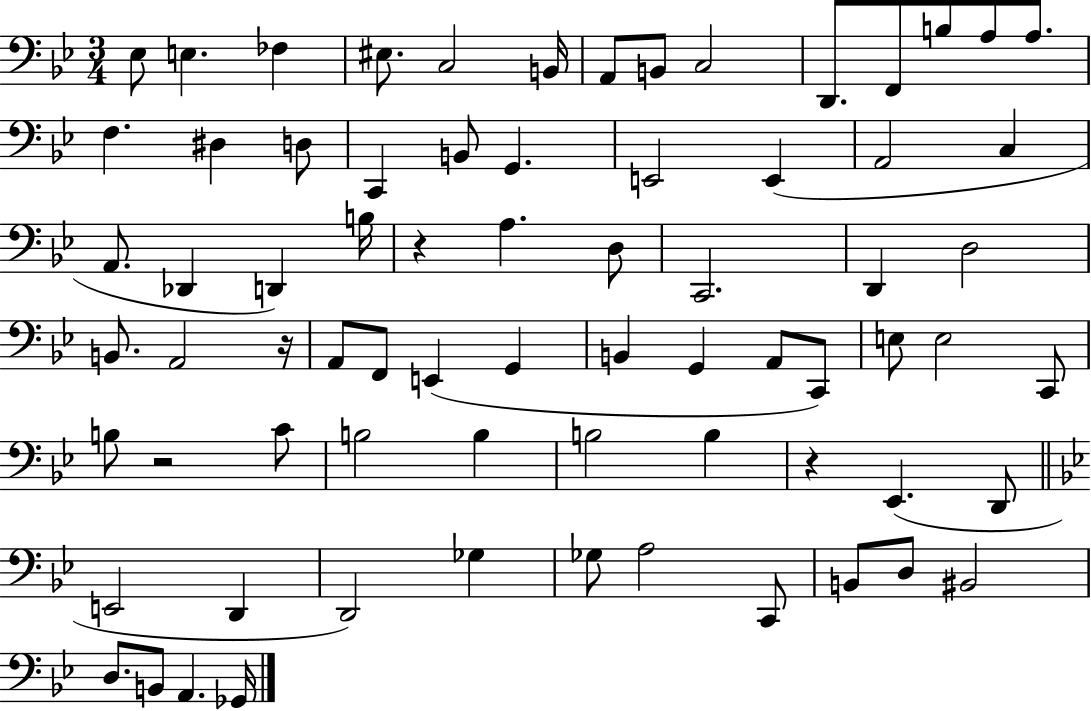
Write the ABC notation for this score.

X:1
T:
M:3/4
L:1/8
K:Bb clef=bass
E, =E,3 _F,2 | ^E,3/2 C,4 =B,,/2 | A,, =B,, C,4 | D,,3/2 F,, =B, A, A,3/2 |
F,3 ^D,2 =D, | C,,2 =B,, G,,3 | =E,,4 (=E,,2 | A,,4 C,2 |
A,,3/2 _D,,2 =D,,2) =B,/2 | z2 A,3 D, | C,,6 | D,,2 D,4 |
=B,,3/2 A,,4 z/2 | A,, F,, (=E,,2 G,,2 | =B,,2 G,,2 A,, C,,) | =E, =E,4 C,, |
=B, z4 C | =B,4 =B,2 | =B,4 =B,2 | z2 (E,,3 D,, ||
K:Gm clef=bass
=E,,4 D,,2 | D,,4) _G,2 | _G, A,4 C,, | =B,, D, ^B,,4 |
D,3/2 =B,, A,,3 _G,,/2 |]